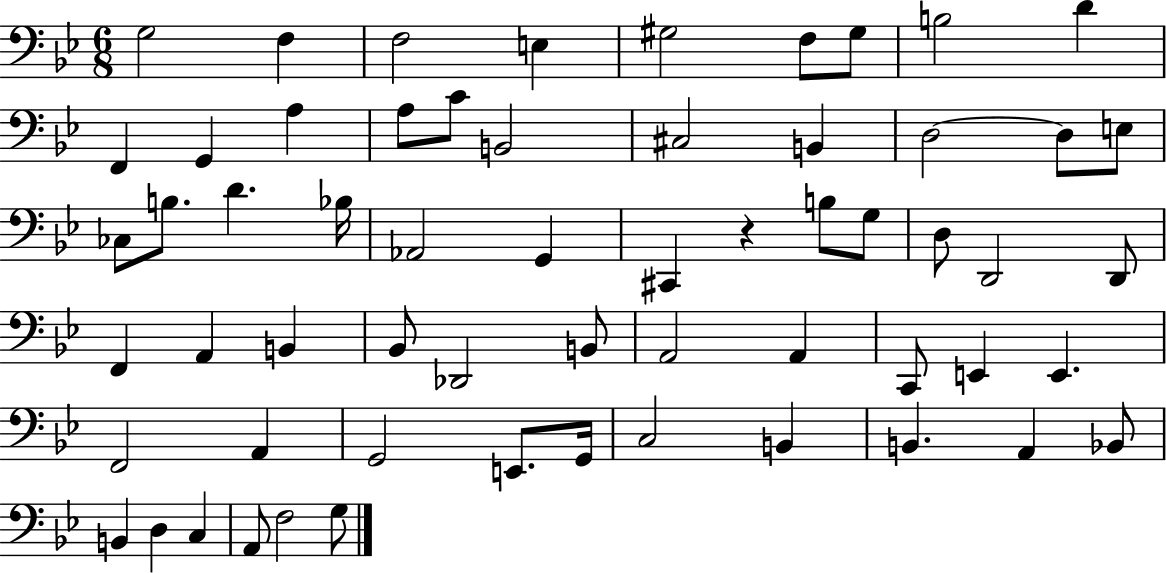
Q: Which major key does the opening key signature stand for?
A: Bb major